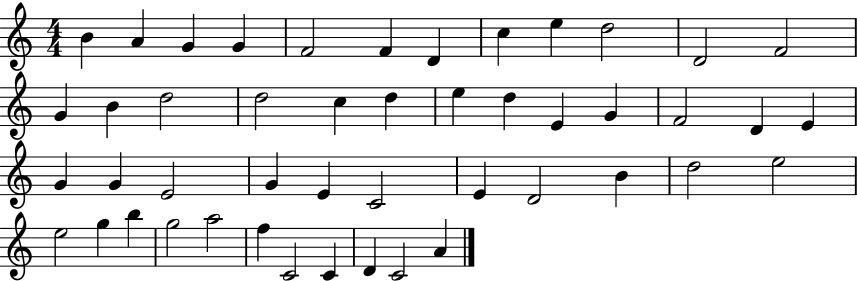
{
  \clef treble
  \numericTimeSignature
  \time 4/4
  \key c \major
  b'4 a'4 g'4 g'4 | f'2 f'4 d'4 | c''4 e''4 d''2 | d'2 f'2 | \break g'4 b'4 d''2 | d''2 c''4 d''4 | e''4 d''4 e'4 g'4 | f'2 d'4 e'4 | \break g'4 g'4 e'2 | g'4 e'4 c'2 | e'4 d'2 b'4 | d''2 e''2 | \break e''2 g''4 b''4 | g''2 a''2 | f''4 c'2 c'4 | d'4 c'2 a'4 | \break \bar "|."
}